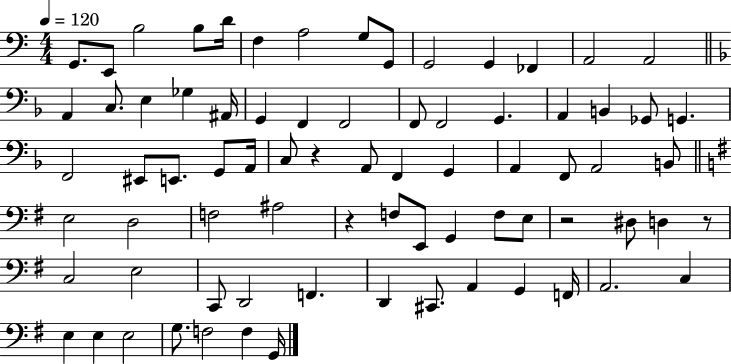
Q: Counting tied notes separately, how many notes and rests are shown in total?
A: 76